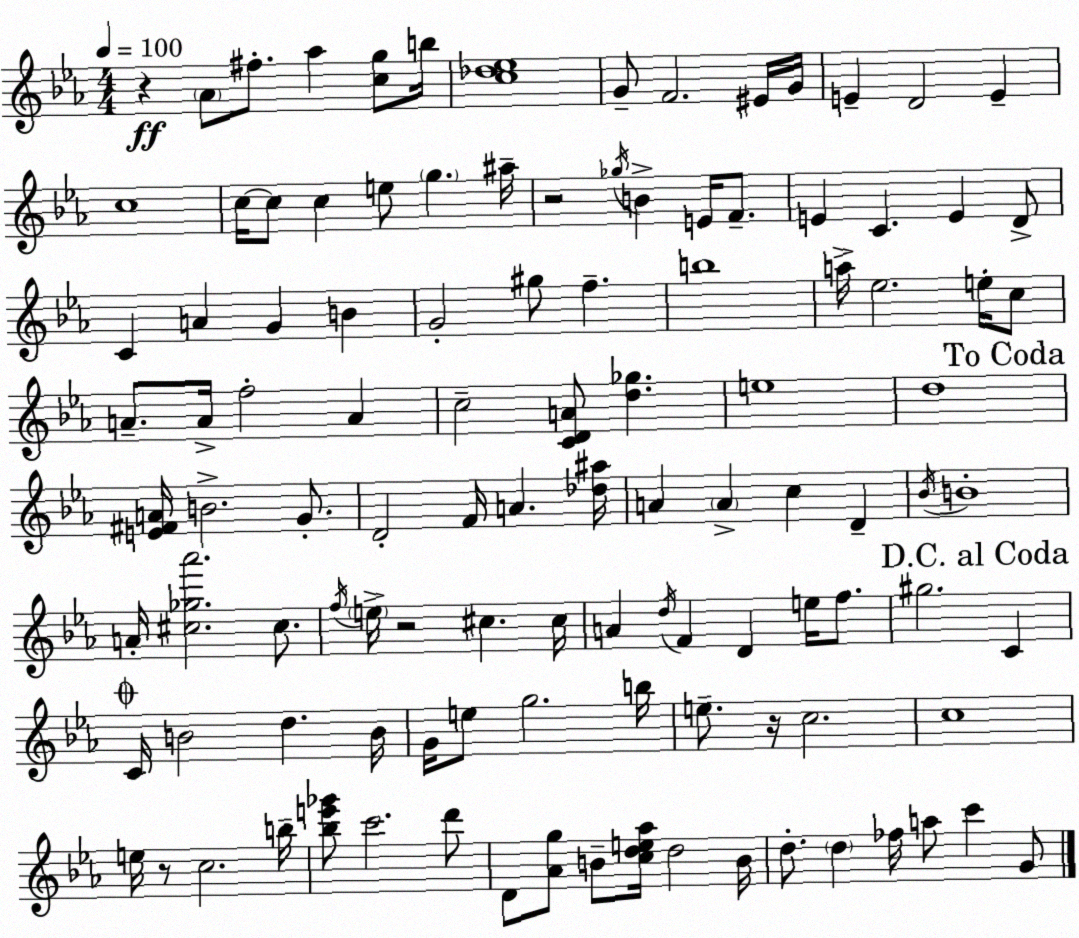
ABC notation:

X:1
T:
M:4/4
L:1/8
Q:1/4=100
K:Cm
!ff!z2 A .^f3/2 a2 [cg] =b/2 | [c_de]8 | !tenuto!G F6 ^E/2 G/2 | !tenuto!=E2 D4 !tenuto!=E2 |
c8 | c/2- c c2 =e g3 !tenuto!^a/2 | z4 {/_g/2} !accent!=B2 =E/2 !tenuto!F3/2 | =E2 C3 =E2 !accent!D |
C2 =A2 G2 =B2 | .G4 ^g !tenuto!f3 | =b8 | !accent!=a/2 e6 .=e/2 c |
!tenuto!=A3/2 !accent!=A/2 .f4 =A2 | !tenuto!c4 [CD=A] [d_g]3 | =e8 | d8 "^To Coda"|
[=E^F=A]/2 !accent!=B6 .G3/2 | .D4 F/2 =A3 [_d^a]/2 | =A2 !accent!=A2 c2 !tenuto!D2 | {/B/2} .=B8 |
.=A/2 [^c_g_a']6 ^c3/2 | {/f/2} !accent!=e/2 z4 ^c3 ^c/2 | =A2 {/d/2} F2 D2 =e/2 f3/2 | ^g6 C2 "^D.C. al Coda"|
!coda!C/2 =B4 d3 =B/2 | G/2 =e g6 =b/2 | !tenuto!=e3/2 z/2 c6 | c8 |
=e/2 z c6 !tenuto!=b/2 | [b=e'_g'] c'6 d' | D [Ag] !tenuto!=B [cd=ea]/2 d4 =B/2 | .d3/2 d2 _f/2 =a c'2 G |]